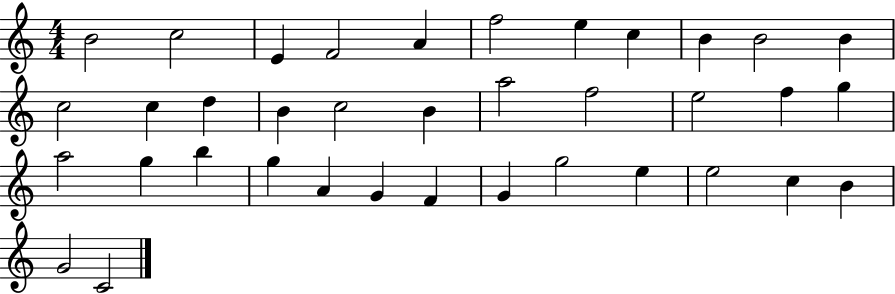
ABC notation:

X:1
T:
M:4/4
L:1/8
K:C
B4 c4 | E2 F4 A2 | f4 e2 c2 | B2 B4 B2 |
c4 c2 d2 | B2 c4 B2 | a4 f4 | e4 f2 g2 |
a4 g2 b2 | g2 A2 G2 F2 | G2 g4 e2 | e4 c2 B2 |
G4 C4 |]